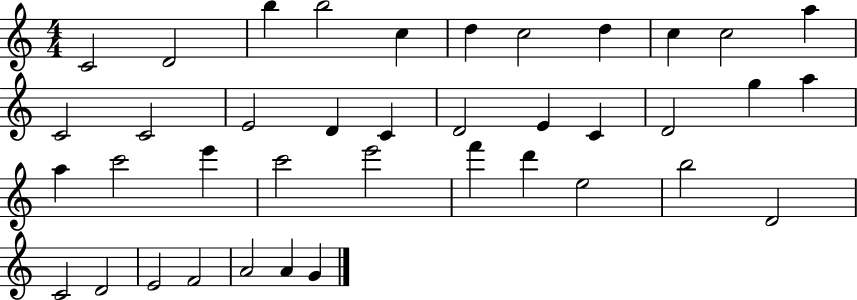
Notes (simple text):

C4/h D4/h B5/q B5/h C5/q D5/q C5/h D5/q C5/q C5/h A5/q C4/h C4/h E4/h D4/q C4/q D4/h E4/q C4/q D4/h G5/q A5/q A5/q C6/h E6/q C6/h E6/h F6/q D6/q E5/h B5/h D4/h C4/h D4/h E4/h F4/h A4/h A4/q G4/q